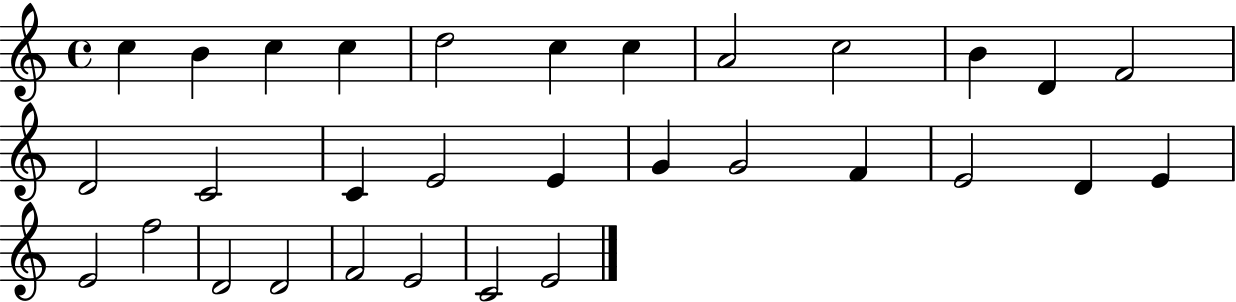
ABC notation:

X:1
T:
M:C
L:1/8
K:C
c2 B2 c2 c2 | d4 c2 c2 | A4 c4 | B2 D2 F4 |
D4 C4 | C2 E4 E2 | G2 G4 F2 | E4 D2 E2 |
E4 f4 | D4 D4 | F4 E4 | C4 E4 |]